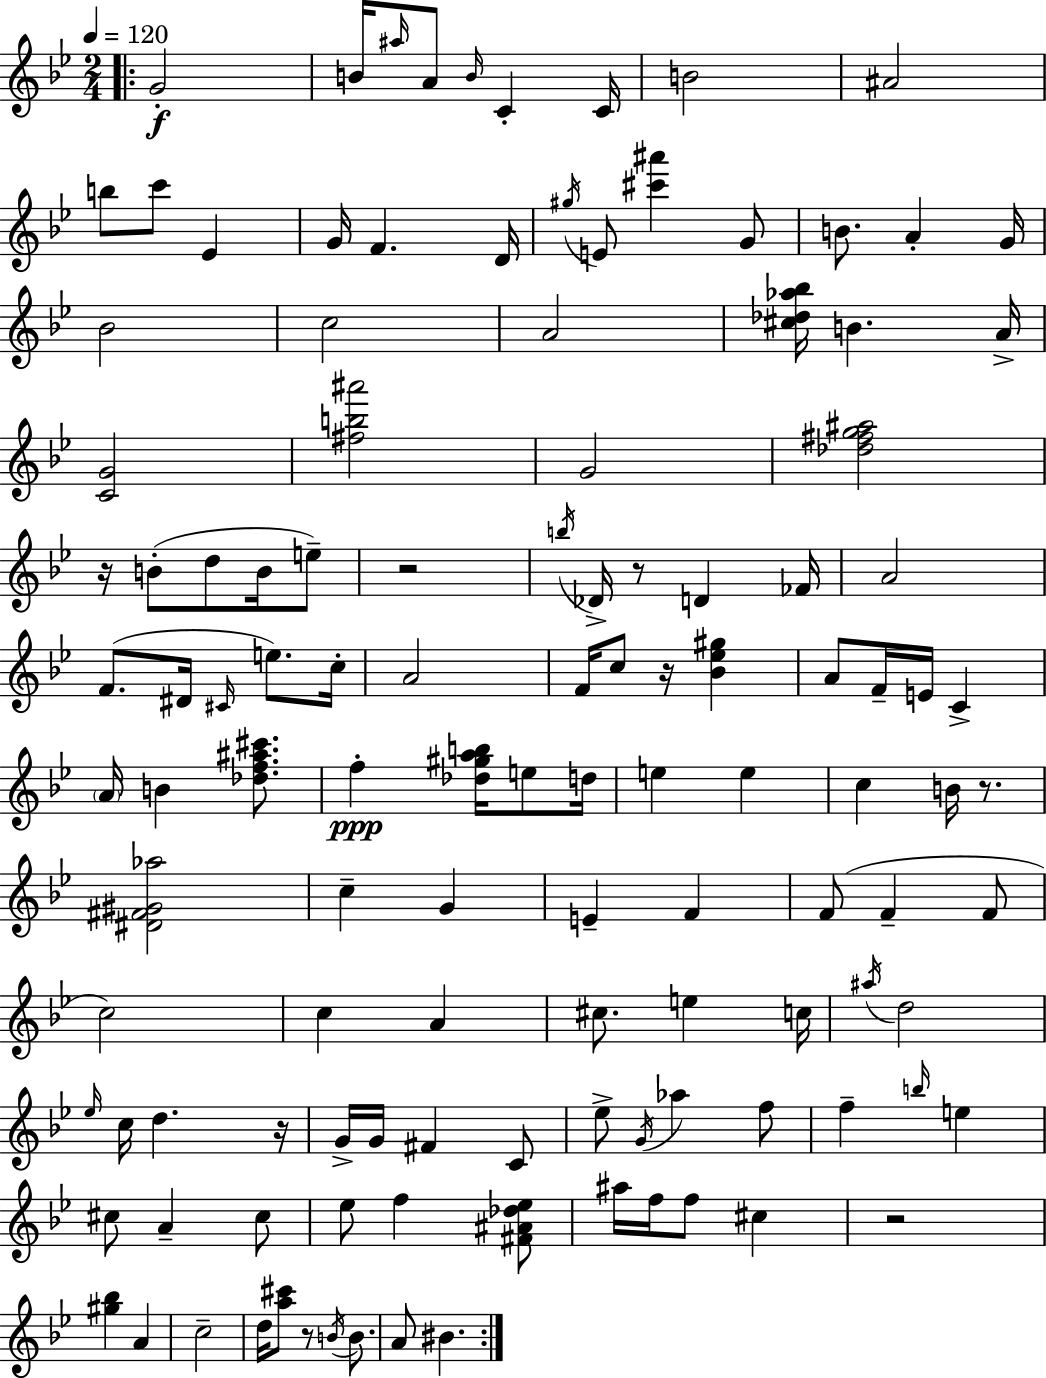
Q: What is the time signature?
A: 2/4